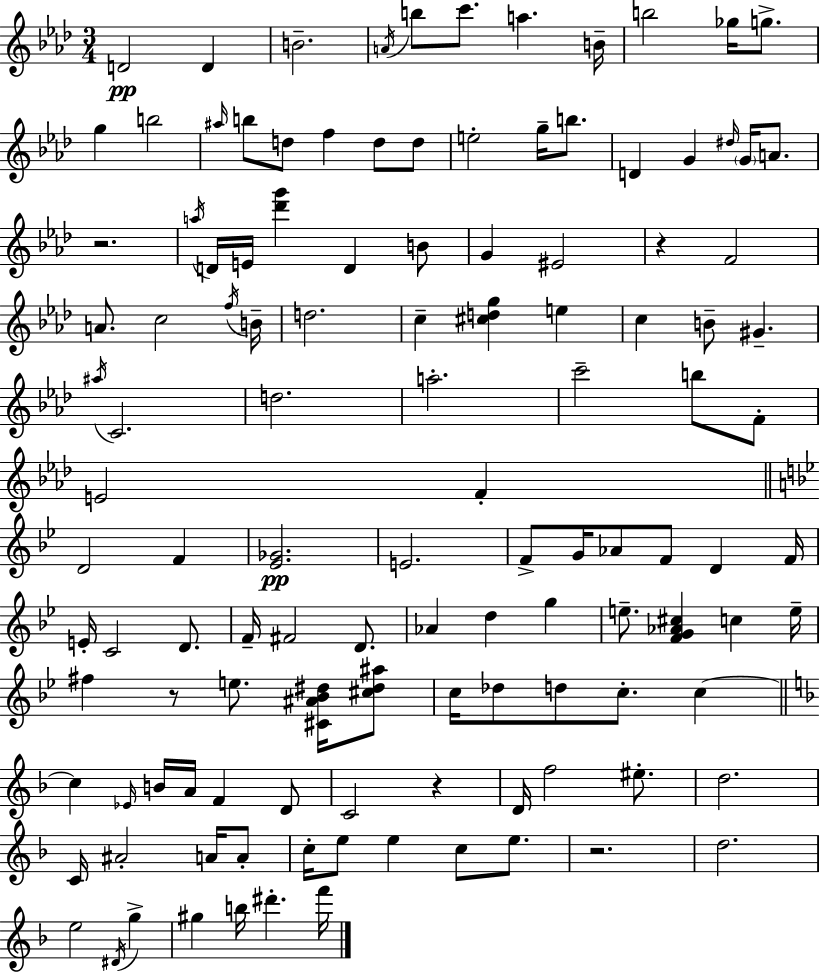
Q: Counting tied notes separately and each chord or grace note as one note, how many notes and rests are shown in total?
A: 121